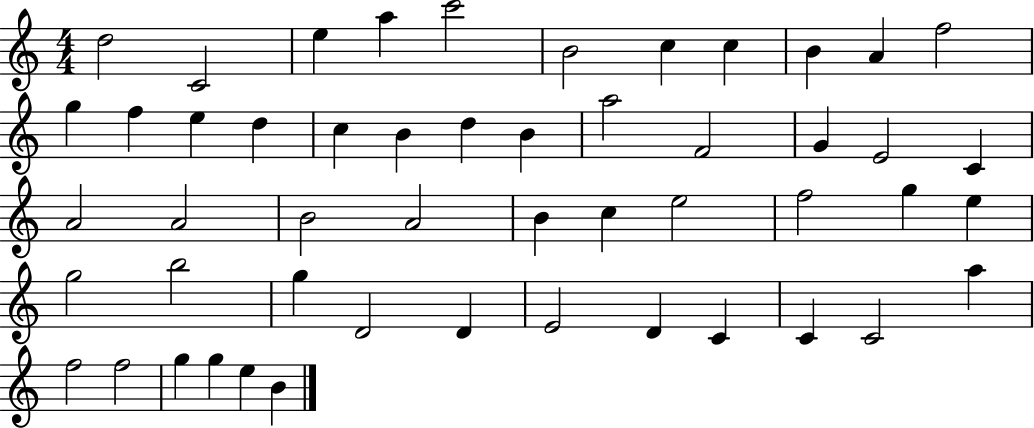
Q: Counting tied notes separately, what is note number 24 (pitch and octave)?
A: C4